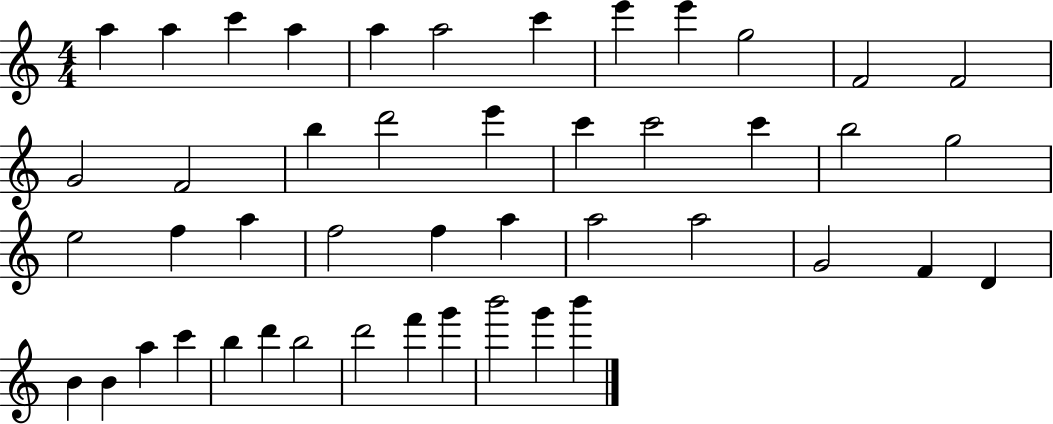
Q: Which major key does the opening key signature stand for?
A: C major